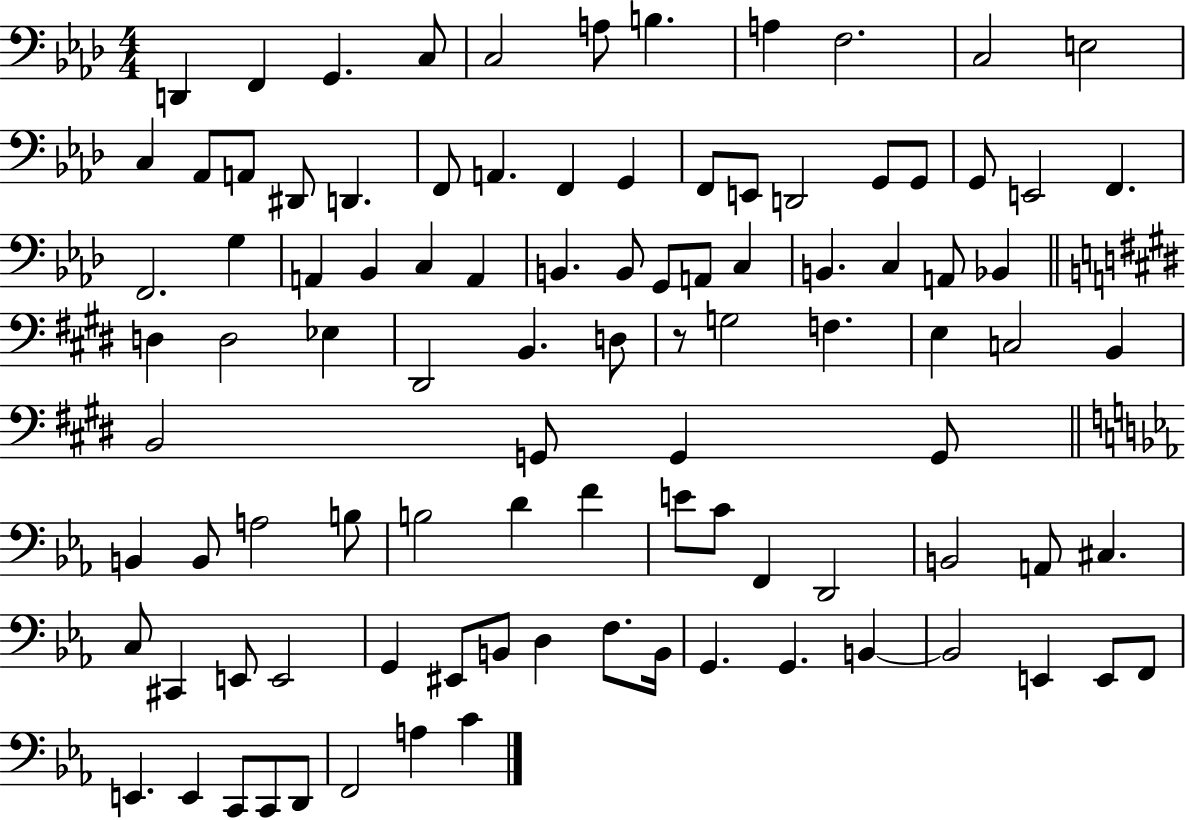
X:1
T:
M:4/4
L:1/8
K:Ab clef=bass
=D,,2 F,,2 G,,3 C, | C,4 =A, =B,3 | =A,2 F,6 | C,4 =E,4 |
C,2 A,, =A,, ^D,, =D,,3 | F,, =A,,3 F,,2 G,,2 | F,, =E,, =D,,4 G,, G,, | G,, =E,,4 F,,3 |
F,,6 G,2 | =A,,2 B,,2 C,2 =A,,2 | =B,,3 =B,, G,, =A,, C,2 | =B,,3 C,2 =A,, _B,,2 ||
K:E clef=bass
=D,2 =D,4 _E,2 | D,,4 B,,3 =D, | z =G,4 =F,3 | E,2 =C,4 B,,2 |
B,,4 =G,, =G,,2 =G,, ||
K:Eb clef=bass
=B,,2 =B,, =A,4 =B, | =B,4 D2 F2 | =E C F,,2 D,,4 | =B,,4 =A,, ^C,3 |
C, ^C,,2 =E,, =E,,4 | G,,2 ^E,, =B,, D,2 F,3/2 =B,,/2 | G,,3 G,,3 =B,,2- | =B,,4 =E,,2 =E,, F,, |
=E,,3 =E,,2 C,, C,, D,, | F,,4 =A,2 C2 |]